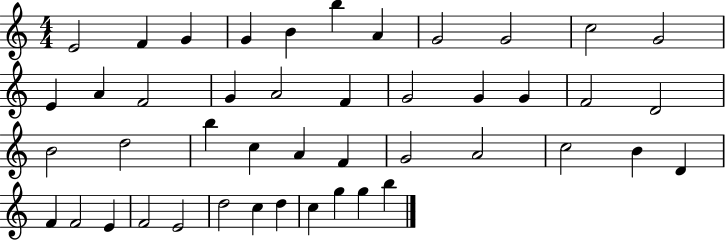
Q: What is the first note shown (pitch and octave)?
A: E4